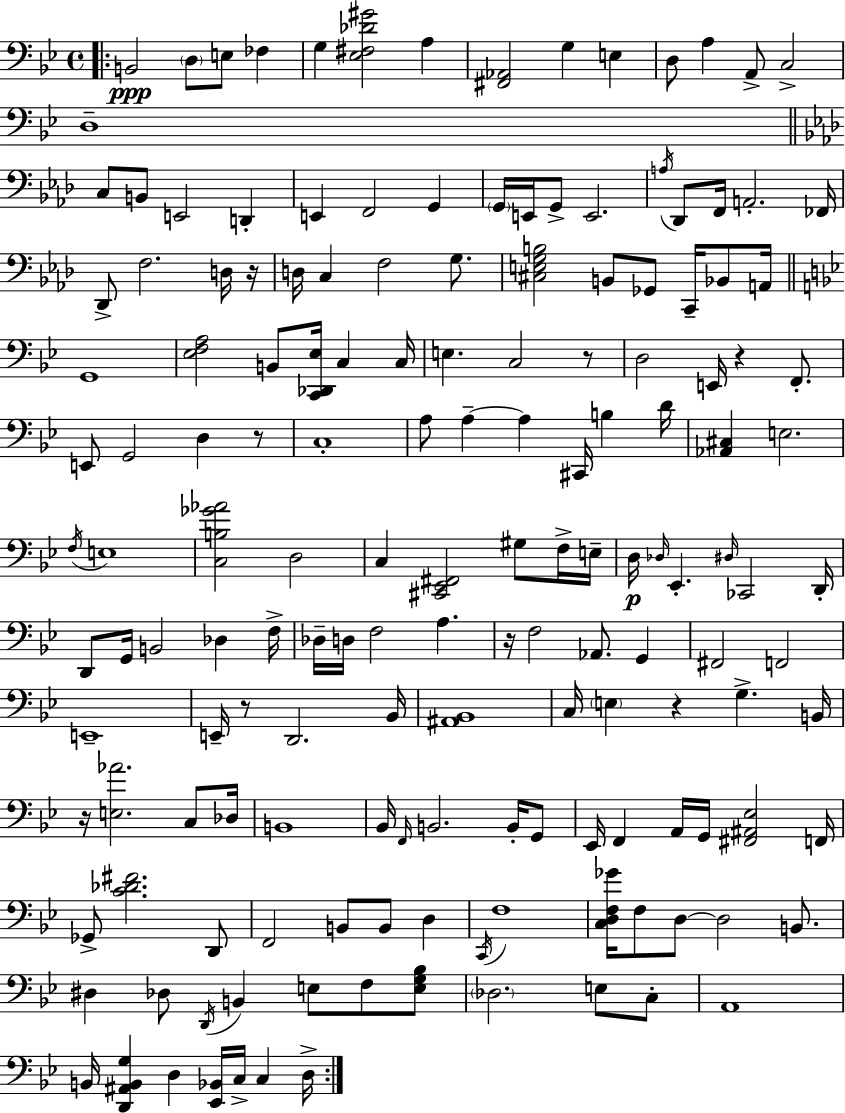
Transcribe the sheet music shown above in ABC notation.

X:1
T:
M:C
L:1/8
K:Gm clef=bass
|: !ppp!=B,,4 D, =E, _F,2 | G,2 [E,^F,_D^G]4 A,2 | [^F,,_A,,]4 G,2 =E,2 | D, A,2 !accent!A,, !accent!C,4 |
!tenuto!D,8 ||
K:Fm clef=bass
C, =B,, =E,,4 .=D,,2 | =E,,2 F,,4 G,,2 | G,,/2 =E,,/2 !accent!G,, =E,,6 | {/=A,/2} D,, F,,/2 .=A,,6 _F,,/2 |
!accent!D,, F,6 =D,/2 z/2 | =D,/2 C,2 F,4 G,3/2 | [^C,=E,G,=B,]4 =B,, _G,, !tenuto!=C,,/2 _B,, =A,,/2 ||
K:Gm clef=bass
G,,8 | [E,F,A,]4 =B,, [C,,_D,,E,]/2 C,2 C,/2 | =E,3 C,4 z | D,4 =E,,/2 z2 .F,,3/2 |
=E,, G,,4 D,2 z | .C,8 | A, !tenuto!A,2- A,2 ^C,,/2 =B,2 D/2 | [_A,,^C,]2 =E,6 |
{/F,/2} =E,8 | [C,=B,_G_A]4 D,4 | C,2 [^C,,E,,^F,,]4 ^G, !accent!=F,/2 !tenuto!=E,/2 | !p!D,/2 {_D,/2} .E,,3 {^D,/2} _C,,4 .=D,,/2 |
D,, G,,/2 =B,,4 _D,2 !accent!F,/2 | !tenuto!_D,/2 =D,/2 F,4 A,3 | z/2 F,4 _A,,3/2 G,,2 | ^F,,4 =F,,4 |
!tenuto!=E,,8 | !tenuto!=E,,/2 z D,,6 B,,/2 | [^A,,B,,]8 | C,/2 =E,2 z2 !accent!G,3 =B,,/2 |
z/2 [=E,_A]6 C, _D,/2 | =B,,8 | B,,/2 {F,,/2} =B,,6 .=B,,/2 G,, | E,,/2 F,,2 A,,/2 G,,/2 [^F,,^A,,E,]4 =F,,/2 |
!accent!_G,, [C_D^F]6 =D,, | F,,4 =B,, =B,, D,2 | {/C,,/2} F,8 | [C,D,F,_G]/2 F, D,- D,4 =B,,3/2 |
^D,2 _D, {/=D,,/2} =B,,2 =E, F, [=E,G,_B,] | _D,6 =E, .C, | A,,8 | =B,,/2 [D,,^A,,=B,,G,]2 D,2 [E,,_B,,]/2 !accent!C,/2 C,2 !accent!D,/2 :|